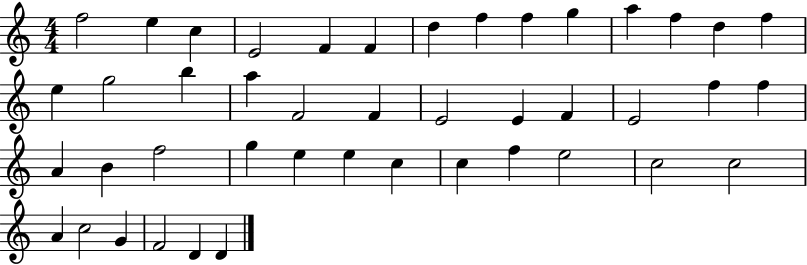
F5/h E5/q C5/q E4/h F4/q F4/q D5/q F5/q F5/q G5/q A5/q F5/q D5/q F5/q E5/q G5/h B5/q A5/q F4/h F4/q E4/h E4/q F4/q E4/h F5/q F5/q A4/q B4/q F5/h G5/q E5/q E5/q C5/q C5/q F5/q E5/h C5/h C5/h A4/q C5/h G4/q F4/h D4/q D4/q